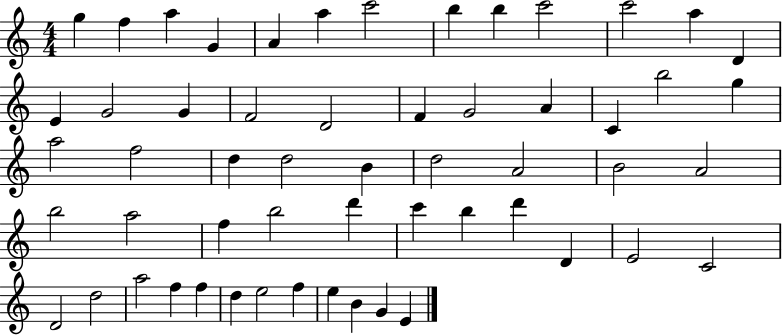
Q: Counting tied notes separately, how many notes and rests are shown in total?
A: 56